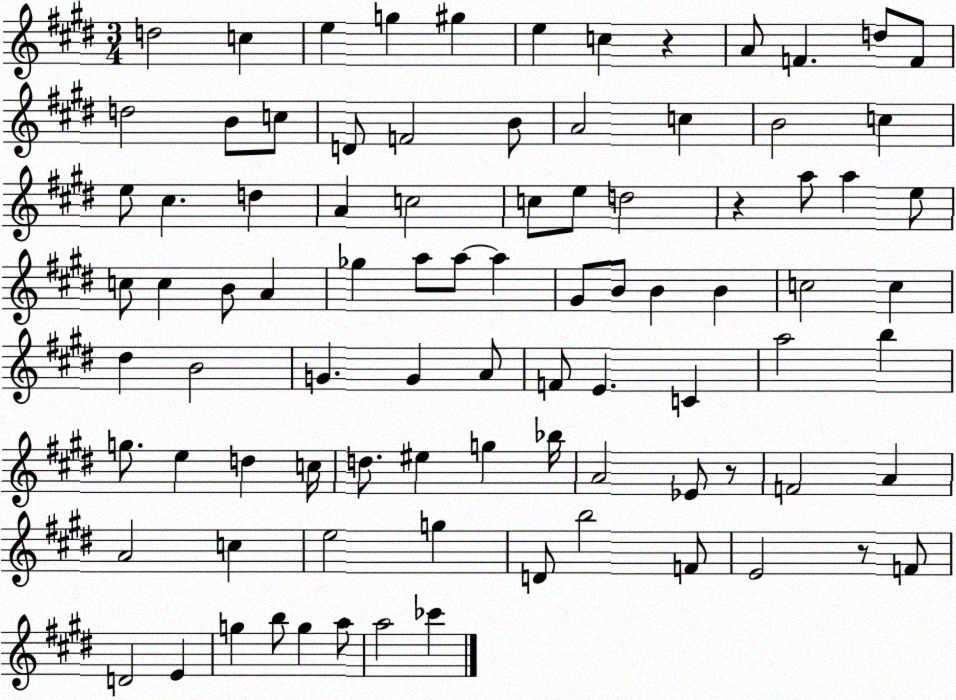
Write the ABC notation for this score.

X:1
T:
M:3/4
L:1/8
K:E
=d4 =c2 | e2 =g2 ^g2 | e2 =c2 z2 | A =F3 =d =F |
=d4 B =c | =D =F4 B | A4 =c2 | B4 =c2 |
e c3 =d2 | A2 =c4 | =c e =d4 | z2 a a2 e |
=c =c2 B A2 | _g2 a a- a2 | G B B2 B2 | =c4 =c2 |
d2 B4 | =G3 =G2 A | =F E3 =C2 | a4 b2 |
=g3/2 e2 =d2 =c/2 | =d3/2 ^e2 =g2 _b/2 | A4 _E z | =F4 A2 |
A4 =c2 | e4 =g2 | =D b4 =F | E4 z =F |
=D4 E2 | =g2 b =g2 a | a4 _c'2 |]